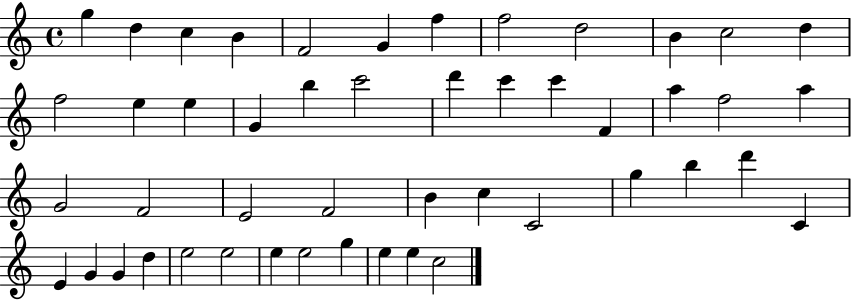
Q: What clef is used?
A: treble